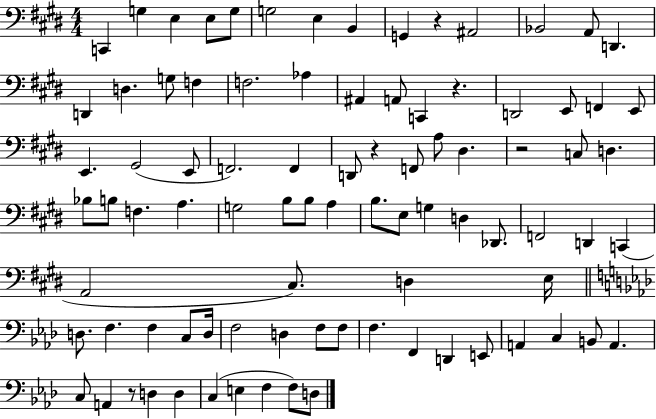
{
  \clef bass
  \numericTimeSignature
  \time 4/4
  \key e \major
  c,4 g4 e4 e8 g8 | g2 e4 b,4 | g,4 r4 ais,2 | bes,2 a,8 d,4. | \break d,4 d4. g8 f4 | f2. aes4 | ais,4 a,8 c,4 r4. | d,2 e,8 f,4 e,8 | \break e,4. gis,2( e,8 | f,2.) f,4 | d,8 r4 f,8 a8 dis4. | r2 c8 d4. | \break bes8 b8 f4. a4. | g2 b8 b8 a4 | b8. e8 g4 d4 des,8. | f,2 d,4 c,4( | \break a,2 cis8.) d4 e16 | \bar "||" \break \key f \minor d8. f4. f4 c8 d16 | f2 d4 f8 f8 | f4. f,4 d,4 e,8 | a,4 c4 b,8 a,4. | \break c8 a,4 r8 d4 d4 | c4( e4 f4 f8) d8 | \bar "|."
}